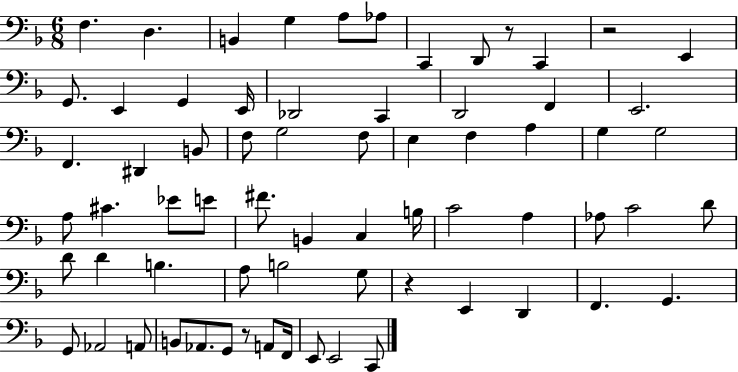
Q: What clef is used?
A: bass